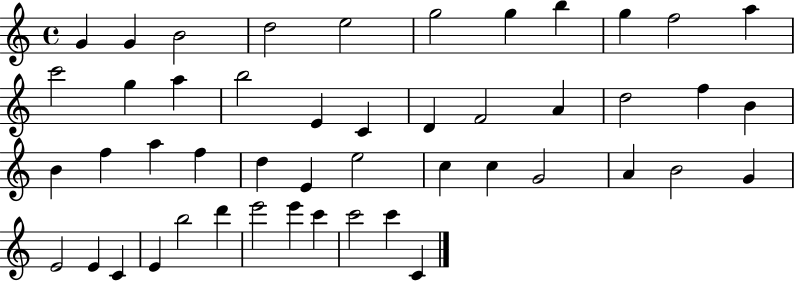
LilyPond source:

{
  \clef treble
  \time 4/4
  \defaultTimeSignature
  \key c \major
  g'4 g'4 b'2 | d''2 e''2 | g''2 g''4 b''4 | g''4 f''2 a''4 | \break c'''2 g''4 a''4 | b''2 e'4 c'4 | d'4 f'2 a'4 | d''2 f''4 b'4 | \break b'4 f''4 a''4 f''4 | d''4 e'4 e''2 | c''4 c''4 g'2 | a'4 b'2 g'4 | \break e'2 e'4 c'4 | e'4 b''2 d'''4 | e'''2 e'''4 c'''4 | c'''2 c'''4 c'4 | \break \bar "|."
}